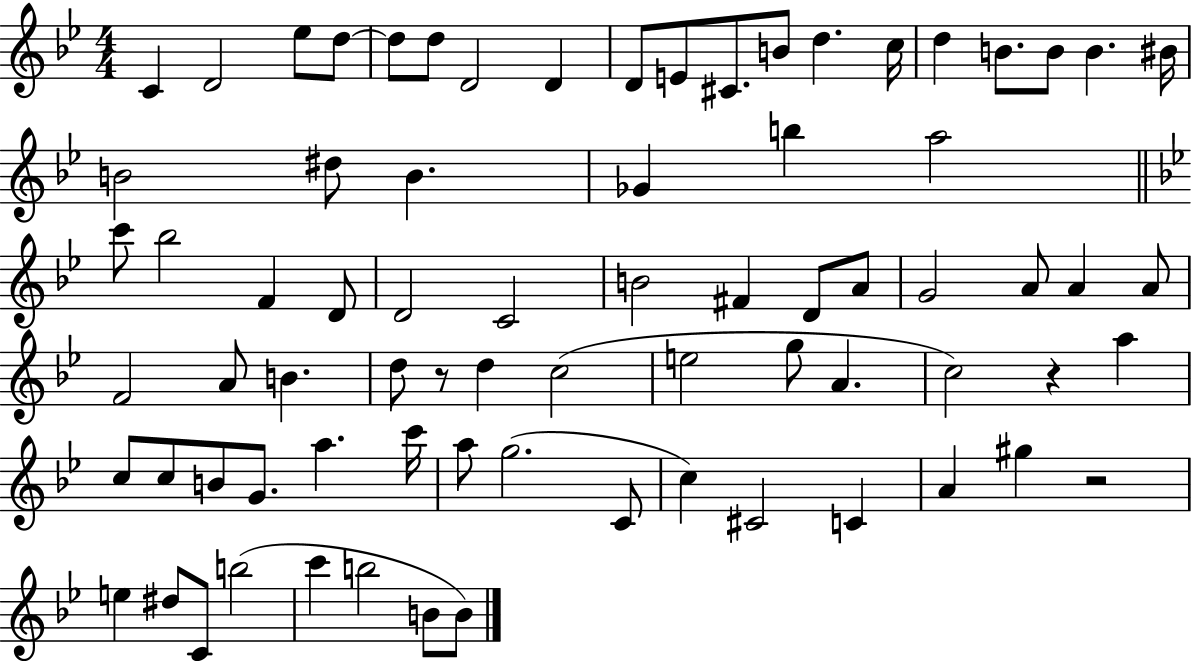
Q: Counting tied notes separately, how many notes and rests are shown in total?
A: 75